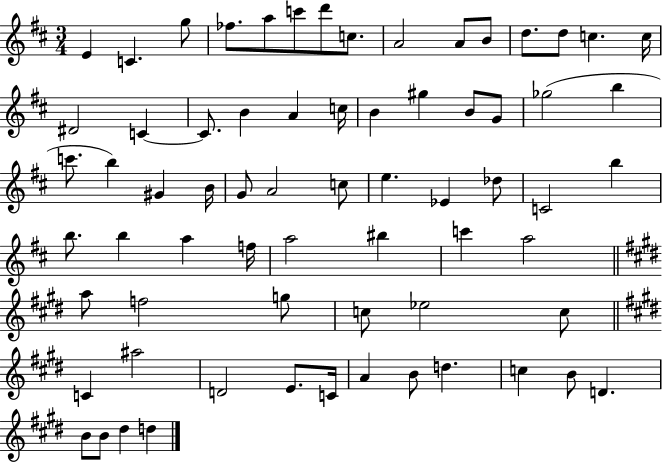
{
  \clef treble
  \numericTimeSignature
  \time 3/4
  \key d \major
  e'4 c'4. g''8 | fes''8. a''8 c'''8 d'''8 c''8. | a'2 a'8 b'8 | d''8. d''8 c''4. c''16 | \break dis'2 c'4~ | c'8. b'4 a'4 c''16 | b'4 gis''4 b'8 g'8 | ges''2( b''4 | \break c'''8. b''4) gis'4 b'16 | g'8 a'2 c''8 | e''4. ees'4 des''8 | c'2 b''4 | \break b''8. b''4 a''4 f''16 | a''2 bis''4 | c'''4 a''2 | \bar "||" \break \key e \major a''8 f''2 g''8 | c''8 ees''2 c''8 | \bar "||" \break \key e \major c'4 ais''2 | d'2 e'8. c'16 | a'4 b'8 d''4. | c''4 b'8 d'4. | \break b'8 b'8 dis''4 d''4 | \bar "|."
}